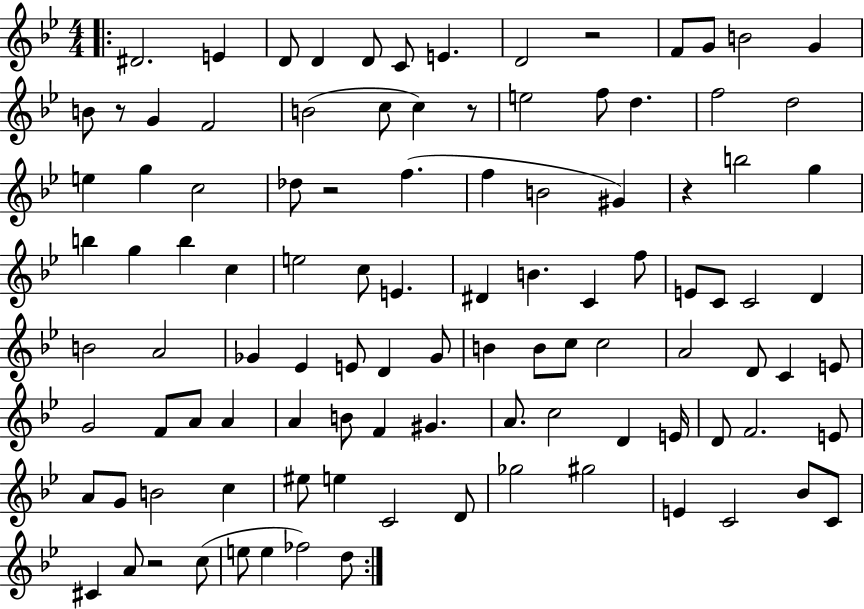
{
  \clef treble
  \numericTimeSignature
  \time 4/4
  \key bes \major
  \repeat volta 2 { \bar ".|:" dis'2. e'4 | d'8 d'4 d'8 c'8 e'4. | d'2 r2 | f'8 g'8 b'2 g'4 | \break b'8 r8 g'4 f'2 | b'2( c''8 c''4) r8 | e''2 f''8 d''4. | f''2 d''2 | \break e''4 g''4 c''2 | des''8 r2 f''4.( | f''4 b'2 gis'4) | r4 b''2 g''4 | \break b''4 g''4 b''4 c''4 | e''2 c''8 e'4. | dis'4 b'4. c'4 f''8 | e'8 c'8 c'2 d'4 | \break b'2 a'2 | ges'4 ees'4 e'8 d'4 ges'8 | b'4 b'8 c''8 c''2 | a'2 d'8 c'4 e'8 | \break g'2 f'8 a'8 a'4 | a'4 b'8 f'4 gis'4. | a'8. c''2 d'4 e'16 | d'8 f'2. e'8 | \break a'8 g'8 b'2 c''4 | eis''8 e''4 c'2 d'8 | ges''2 gis''2 | e'4 c'2 bes'8 c'8 | \break cis'4 a'8 r2 c''8( | e''8 e''4 fes''2) d''8 | }
}